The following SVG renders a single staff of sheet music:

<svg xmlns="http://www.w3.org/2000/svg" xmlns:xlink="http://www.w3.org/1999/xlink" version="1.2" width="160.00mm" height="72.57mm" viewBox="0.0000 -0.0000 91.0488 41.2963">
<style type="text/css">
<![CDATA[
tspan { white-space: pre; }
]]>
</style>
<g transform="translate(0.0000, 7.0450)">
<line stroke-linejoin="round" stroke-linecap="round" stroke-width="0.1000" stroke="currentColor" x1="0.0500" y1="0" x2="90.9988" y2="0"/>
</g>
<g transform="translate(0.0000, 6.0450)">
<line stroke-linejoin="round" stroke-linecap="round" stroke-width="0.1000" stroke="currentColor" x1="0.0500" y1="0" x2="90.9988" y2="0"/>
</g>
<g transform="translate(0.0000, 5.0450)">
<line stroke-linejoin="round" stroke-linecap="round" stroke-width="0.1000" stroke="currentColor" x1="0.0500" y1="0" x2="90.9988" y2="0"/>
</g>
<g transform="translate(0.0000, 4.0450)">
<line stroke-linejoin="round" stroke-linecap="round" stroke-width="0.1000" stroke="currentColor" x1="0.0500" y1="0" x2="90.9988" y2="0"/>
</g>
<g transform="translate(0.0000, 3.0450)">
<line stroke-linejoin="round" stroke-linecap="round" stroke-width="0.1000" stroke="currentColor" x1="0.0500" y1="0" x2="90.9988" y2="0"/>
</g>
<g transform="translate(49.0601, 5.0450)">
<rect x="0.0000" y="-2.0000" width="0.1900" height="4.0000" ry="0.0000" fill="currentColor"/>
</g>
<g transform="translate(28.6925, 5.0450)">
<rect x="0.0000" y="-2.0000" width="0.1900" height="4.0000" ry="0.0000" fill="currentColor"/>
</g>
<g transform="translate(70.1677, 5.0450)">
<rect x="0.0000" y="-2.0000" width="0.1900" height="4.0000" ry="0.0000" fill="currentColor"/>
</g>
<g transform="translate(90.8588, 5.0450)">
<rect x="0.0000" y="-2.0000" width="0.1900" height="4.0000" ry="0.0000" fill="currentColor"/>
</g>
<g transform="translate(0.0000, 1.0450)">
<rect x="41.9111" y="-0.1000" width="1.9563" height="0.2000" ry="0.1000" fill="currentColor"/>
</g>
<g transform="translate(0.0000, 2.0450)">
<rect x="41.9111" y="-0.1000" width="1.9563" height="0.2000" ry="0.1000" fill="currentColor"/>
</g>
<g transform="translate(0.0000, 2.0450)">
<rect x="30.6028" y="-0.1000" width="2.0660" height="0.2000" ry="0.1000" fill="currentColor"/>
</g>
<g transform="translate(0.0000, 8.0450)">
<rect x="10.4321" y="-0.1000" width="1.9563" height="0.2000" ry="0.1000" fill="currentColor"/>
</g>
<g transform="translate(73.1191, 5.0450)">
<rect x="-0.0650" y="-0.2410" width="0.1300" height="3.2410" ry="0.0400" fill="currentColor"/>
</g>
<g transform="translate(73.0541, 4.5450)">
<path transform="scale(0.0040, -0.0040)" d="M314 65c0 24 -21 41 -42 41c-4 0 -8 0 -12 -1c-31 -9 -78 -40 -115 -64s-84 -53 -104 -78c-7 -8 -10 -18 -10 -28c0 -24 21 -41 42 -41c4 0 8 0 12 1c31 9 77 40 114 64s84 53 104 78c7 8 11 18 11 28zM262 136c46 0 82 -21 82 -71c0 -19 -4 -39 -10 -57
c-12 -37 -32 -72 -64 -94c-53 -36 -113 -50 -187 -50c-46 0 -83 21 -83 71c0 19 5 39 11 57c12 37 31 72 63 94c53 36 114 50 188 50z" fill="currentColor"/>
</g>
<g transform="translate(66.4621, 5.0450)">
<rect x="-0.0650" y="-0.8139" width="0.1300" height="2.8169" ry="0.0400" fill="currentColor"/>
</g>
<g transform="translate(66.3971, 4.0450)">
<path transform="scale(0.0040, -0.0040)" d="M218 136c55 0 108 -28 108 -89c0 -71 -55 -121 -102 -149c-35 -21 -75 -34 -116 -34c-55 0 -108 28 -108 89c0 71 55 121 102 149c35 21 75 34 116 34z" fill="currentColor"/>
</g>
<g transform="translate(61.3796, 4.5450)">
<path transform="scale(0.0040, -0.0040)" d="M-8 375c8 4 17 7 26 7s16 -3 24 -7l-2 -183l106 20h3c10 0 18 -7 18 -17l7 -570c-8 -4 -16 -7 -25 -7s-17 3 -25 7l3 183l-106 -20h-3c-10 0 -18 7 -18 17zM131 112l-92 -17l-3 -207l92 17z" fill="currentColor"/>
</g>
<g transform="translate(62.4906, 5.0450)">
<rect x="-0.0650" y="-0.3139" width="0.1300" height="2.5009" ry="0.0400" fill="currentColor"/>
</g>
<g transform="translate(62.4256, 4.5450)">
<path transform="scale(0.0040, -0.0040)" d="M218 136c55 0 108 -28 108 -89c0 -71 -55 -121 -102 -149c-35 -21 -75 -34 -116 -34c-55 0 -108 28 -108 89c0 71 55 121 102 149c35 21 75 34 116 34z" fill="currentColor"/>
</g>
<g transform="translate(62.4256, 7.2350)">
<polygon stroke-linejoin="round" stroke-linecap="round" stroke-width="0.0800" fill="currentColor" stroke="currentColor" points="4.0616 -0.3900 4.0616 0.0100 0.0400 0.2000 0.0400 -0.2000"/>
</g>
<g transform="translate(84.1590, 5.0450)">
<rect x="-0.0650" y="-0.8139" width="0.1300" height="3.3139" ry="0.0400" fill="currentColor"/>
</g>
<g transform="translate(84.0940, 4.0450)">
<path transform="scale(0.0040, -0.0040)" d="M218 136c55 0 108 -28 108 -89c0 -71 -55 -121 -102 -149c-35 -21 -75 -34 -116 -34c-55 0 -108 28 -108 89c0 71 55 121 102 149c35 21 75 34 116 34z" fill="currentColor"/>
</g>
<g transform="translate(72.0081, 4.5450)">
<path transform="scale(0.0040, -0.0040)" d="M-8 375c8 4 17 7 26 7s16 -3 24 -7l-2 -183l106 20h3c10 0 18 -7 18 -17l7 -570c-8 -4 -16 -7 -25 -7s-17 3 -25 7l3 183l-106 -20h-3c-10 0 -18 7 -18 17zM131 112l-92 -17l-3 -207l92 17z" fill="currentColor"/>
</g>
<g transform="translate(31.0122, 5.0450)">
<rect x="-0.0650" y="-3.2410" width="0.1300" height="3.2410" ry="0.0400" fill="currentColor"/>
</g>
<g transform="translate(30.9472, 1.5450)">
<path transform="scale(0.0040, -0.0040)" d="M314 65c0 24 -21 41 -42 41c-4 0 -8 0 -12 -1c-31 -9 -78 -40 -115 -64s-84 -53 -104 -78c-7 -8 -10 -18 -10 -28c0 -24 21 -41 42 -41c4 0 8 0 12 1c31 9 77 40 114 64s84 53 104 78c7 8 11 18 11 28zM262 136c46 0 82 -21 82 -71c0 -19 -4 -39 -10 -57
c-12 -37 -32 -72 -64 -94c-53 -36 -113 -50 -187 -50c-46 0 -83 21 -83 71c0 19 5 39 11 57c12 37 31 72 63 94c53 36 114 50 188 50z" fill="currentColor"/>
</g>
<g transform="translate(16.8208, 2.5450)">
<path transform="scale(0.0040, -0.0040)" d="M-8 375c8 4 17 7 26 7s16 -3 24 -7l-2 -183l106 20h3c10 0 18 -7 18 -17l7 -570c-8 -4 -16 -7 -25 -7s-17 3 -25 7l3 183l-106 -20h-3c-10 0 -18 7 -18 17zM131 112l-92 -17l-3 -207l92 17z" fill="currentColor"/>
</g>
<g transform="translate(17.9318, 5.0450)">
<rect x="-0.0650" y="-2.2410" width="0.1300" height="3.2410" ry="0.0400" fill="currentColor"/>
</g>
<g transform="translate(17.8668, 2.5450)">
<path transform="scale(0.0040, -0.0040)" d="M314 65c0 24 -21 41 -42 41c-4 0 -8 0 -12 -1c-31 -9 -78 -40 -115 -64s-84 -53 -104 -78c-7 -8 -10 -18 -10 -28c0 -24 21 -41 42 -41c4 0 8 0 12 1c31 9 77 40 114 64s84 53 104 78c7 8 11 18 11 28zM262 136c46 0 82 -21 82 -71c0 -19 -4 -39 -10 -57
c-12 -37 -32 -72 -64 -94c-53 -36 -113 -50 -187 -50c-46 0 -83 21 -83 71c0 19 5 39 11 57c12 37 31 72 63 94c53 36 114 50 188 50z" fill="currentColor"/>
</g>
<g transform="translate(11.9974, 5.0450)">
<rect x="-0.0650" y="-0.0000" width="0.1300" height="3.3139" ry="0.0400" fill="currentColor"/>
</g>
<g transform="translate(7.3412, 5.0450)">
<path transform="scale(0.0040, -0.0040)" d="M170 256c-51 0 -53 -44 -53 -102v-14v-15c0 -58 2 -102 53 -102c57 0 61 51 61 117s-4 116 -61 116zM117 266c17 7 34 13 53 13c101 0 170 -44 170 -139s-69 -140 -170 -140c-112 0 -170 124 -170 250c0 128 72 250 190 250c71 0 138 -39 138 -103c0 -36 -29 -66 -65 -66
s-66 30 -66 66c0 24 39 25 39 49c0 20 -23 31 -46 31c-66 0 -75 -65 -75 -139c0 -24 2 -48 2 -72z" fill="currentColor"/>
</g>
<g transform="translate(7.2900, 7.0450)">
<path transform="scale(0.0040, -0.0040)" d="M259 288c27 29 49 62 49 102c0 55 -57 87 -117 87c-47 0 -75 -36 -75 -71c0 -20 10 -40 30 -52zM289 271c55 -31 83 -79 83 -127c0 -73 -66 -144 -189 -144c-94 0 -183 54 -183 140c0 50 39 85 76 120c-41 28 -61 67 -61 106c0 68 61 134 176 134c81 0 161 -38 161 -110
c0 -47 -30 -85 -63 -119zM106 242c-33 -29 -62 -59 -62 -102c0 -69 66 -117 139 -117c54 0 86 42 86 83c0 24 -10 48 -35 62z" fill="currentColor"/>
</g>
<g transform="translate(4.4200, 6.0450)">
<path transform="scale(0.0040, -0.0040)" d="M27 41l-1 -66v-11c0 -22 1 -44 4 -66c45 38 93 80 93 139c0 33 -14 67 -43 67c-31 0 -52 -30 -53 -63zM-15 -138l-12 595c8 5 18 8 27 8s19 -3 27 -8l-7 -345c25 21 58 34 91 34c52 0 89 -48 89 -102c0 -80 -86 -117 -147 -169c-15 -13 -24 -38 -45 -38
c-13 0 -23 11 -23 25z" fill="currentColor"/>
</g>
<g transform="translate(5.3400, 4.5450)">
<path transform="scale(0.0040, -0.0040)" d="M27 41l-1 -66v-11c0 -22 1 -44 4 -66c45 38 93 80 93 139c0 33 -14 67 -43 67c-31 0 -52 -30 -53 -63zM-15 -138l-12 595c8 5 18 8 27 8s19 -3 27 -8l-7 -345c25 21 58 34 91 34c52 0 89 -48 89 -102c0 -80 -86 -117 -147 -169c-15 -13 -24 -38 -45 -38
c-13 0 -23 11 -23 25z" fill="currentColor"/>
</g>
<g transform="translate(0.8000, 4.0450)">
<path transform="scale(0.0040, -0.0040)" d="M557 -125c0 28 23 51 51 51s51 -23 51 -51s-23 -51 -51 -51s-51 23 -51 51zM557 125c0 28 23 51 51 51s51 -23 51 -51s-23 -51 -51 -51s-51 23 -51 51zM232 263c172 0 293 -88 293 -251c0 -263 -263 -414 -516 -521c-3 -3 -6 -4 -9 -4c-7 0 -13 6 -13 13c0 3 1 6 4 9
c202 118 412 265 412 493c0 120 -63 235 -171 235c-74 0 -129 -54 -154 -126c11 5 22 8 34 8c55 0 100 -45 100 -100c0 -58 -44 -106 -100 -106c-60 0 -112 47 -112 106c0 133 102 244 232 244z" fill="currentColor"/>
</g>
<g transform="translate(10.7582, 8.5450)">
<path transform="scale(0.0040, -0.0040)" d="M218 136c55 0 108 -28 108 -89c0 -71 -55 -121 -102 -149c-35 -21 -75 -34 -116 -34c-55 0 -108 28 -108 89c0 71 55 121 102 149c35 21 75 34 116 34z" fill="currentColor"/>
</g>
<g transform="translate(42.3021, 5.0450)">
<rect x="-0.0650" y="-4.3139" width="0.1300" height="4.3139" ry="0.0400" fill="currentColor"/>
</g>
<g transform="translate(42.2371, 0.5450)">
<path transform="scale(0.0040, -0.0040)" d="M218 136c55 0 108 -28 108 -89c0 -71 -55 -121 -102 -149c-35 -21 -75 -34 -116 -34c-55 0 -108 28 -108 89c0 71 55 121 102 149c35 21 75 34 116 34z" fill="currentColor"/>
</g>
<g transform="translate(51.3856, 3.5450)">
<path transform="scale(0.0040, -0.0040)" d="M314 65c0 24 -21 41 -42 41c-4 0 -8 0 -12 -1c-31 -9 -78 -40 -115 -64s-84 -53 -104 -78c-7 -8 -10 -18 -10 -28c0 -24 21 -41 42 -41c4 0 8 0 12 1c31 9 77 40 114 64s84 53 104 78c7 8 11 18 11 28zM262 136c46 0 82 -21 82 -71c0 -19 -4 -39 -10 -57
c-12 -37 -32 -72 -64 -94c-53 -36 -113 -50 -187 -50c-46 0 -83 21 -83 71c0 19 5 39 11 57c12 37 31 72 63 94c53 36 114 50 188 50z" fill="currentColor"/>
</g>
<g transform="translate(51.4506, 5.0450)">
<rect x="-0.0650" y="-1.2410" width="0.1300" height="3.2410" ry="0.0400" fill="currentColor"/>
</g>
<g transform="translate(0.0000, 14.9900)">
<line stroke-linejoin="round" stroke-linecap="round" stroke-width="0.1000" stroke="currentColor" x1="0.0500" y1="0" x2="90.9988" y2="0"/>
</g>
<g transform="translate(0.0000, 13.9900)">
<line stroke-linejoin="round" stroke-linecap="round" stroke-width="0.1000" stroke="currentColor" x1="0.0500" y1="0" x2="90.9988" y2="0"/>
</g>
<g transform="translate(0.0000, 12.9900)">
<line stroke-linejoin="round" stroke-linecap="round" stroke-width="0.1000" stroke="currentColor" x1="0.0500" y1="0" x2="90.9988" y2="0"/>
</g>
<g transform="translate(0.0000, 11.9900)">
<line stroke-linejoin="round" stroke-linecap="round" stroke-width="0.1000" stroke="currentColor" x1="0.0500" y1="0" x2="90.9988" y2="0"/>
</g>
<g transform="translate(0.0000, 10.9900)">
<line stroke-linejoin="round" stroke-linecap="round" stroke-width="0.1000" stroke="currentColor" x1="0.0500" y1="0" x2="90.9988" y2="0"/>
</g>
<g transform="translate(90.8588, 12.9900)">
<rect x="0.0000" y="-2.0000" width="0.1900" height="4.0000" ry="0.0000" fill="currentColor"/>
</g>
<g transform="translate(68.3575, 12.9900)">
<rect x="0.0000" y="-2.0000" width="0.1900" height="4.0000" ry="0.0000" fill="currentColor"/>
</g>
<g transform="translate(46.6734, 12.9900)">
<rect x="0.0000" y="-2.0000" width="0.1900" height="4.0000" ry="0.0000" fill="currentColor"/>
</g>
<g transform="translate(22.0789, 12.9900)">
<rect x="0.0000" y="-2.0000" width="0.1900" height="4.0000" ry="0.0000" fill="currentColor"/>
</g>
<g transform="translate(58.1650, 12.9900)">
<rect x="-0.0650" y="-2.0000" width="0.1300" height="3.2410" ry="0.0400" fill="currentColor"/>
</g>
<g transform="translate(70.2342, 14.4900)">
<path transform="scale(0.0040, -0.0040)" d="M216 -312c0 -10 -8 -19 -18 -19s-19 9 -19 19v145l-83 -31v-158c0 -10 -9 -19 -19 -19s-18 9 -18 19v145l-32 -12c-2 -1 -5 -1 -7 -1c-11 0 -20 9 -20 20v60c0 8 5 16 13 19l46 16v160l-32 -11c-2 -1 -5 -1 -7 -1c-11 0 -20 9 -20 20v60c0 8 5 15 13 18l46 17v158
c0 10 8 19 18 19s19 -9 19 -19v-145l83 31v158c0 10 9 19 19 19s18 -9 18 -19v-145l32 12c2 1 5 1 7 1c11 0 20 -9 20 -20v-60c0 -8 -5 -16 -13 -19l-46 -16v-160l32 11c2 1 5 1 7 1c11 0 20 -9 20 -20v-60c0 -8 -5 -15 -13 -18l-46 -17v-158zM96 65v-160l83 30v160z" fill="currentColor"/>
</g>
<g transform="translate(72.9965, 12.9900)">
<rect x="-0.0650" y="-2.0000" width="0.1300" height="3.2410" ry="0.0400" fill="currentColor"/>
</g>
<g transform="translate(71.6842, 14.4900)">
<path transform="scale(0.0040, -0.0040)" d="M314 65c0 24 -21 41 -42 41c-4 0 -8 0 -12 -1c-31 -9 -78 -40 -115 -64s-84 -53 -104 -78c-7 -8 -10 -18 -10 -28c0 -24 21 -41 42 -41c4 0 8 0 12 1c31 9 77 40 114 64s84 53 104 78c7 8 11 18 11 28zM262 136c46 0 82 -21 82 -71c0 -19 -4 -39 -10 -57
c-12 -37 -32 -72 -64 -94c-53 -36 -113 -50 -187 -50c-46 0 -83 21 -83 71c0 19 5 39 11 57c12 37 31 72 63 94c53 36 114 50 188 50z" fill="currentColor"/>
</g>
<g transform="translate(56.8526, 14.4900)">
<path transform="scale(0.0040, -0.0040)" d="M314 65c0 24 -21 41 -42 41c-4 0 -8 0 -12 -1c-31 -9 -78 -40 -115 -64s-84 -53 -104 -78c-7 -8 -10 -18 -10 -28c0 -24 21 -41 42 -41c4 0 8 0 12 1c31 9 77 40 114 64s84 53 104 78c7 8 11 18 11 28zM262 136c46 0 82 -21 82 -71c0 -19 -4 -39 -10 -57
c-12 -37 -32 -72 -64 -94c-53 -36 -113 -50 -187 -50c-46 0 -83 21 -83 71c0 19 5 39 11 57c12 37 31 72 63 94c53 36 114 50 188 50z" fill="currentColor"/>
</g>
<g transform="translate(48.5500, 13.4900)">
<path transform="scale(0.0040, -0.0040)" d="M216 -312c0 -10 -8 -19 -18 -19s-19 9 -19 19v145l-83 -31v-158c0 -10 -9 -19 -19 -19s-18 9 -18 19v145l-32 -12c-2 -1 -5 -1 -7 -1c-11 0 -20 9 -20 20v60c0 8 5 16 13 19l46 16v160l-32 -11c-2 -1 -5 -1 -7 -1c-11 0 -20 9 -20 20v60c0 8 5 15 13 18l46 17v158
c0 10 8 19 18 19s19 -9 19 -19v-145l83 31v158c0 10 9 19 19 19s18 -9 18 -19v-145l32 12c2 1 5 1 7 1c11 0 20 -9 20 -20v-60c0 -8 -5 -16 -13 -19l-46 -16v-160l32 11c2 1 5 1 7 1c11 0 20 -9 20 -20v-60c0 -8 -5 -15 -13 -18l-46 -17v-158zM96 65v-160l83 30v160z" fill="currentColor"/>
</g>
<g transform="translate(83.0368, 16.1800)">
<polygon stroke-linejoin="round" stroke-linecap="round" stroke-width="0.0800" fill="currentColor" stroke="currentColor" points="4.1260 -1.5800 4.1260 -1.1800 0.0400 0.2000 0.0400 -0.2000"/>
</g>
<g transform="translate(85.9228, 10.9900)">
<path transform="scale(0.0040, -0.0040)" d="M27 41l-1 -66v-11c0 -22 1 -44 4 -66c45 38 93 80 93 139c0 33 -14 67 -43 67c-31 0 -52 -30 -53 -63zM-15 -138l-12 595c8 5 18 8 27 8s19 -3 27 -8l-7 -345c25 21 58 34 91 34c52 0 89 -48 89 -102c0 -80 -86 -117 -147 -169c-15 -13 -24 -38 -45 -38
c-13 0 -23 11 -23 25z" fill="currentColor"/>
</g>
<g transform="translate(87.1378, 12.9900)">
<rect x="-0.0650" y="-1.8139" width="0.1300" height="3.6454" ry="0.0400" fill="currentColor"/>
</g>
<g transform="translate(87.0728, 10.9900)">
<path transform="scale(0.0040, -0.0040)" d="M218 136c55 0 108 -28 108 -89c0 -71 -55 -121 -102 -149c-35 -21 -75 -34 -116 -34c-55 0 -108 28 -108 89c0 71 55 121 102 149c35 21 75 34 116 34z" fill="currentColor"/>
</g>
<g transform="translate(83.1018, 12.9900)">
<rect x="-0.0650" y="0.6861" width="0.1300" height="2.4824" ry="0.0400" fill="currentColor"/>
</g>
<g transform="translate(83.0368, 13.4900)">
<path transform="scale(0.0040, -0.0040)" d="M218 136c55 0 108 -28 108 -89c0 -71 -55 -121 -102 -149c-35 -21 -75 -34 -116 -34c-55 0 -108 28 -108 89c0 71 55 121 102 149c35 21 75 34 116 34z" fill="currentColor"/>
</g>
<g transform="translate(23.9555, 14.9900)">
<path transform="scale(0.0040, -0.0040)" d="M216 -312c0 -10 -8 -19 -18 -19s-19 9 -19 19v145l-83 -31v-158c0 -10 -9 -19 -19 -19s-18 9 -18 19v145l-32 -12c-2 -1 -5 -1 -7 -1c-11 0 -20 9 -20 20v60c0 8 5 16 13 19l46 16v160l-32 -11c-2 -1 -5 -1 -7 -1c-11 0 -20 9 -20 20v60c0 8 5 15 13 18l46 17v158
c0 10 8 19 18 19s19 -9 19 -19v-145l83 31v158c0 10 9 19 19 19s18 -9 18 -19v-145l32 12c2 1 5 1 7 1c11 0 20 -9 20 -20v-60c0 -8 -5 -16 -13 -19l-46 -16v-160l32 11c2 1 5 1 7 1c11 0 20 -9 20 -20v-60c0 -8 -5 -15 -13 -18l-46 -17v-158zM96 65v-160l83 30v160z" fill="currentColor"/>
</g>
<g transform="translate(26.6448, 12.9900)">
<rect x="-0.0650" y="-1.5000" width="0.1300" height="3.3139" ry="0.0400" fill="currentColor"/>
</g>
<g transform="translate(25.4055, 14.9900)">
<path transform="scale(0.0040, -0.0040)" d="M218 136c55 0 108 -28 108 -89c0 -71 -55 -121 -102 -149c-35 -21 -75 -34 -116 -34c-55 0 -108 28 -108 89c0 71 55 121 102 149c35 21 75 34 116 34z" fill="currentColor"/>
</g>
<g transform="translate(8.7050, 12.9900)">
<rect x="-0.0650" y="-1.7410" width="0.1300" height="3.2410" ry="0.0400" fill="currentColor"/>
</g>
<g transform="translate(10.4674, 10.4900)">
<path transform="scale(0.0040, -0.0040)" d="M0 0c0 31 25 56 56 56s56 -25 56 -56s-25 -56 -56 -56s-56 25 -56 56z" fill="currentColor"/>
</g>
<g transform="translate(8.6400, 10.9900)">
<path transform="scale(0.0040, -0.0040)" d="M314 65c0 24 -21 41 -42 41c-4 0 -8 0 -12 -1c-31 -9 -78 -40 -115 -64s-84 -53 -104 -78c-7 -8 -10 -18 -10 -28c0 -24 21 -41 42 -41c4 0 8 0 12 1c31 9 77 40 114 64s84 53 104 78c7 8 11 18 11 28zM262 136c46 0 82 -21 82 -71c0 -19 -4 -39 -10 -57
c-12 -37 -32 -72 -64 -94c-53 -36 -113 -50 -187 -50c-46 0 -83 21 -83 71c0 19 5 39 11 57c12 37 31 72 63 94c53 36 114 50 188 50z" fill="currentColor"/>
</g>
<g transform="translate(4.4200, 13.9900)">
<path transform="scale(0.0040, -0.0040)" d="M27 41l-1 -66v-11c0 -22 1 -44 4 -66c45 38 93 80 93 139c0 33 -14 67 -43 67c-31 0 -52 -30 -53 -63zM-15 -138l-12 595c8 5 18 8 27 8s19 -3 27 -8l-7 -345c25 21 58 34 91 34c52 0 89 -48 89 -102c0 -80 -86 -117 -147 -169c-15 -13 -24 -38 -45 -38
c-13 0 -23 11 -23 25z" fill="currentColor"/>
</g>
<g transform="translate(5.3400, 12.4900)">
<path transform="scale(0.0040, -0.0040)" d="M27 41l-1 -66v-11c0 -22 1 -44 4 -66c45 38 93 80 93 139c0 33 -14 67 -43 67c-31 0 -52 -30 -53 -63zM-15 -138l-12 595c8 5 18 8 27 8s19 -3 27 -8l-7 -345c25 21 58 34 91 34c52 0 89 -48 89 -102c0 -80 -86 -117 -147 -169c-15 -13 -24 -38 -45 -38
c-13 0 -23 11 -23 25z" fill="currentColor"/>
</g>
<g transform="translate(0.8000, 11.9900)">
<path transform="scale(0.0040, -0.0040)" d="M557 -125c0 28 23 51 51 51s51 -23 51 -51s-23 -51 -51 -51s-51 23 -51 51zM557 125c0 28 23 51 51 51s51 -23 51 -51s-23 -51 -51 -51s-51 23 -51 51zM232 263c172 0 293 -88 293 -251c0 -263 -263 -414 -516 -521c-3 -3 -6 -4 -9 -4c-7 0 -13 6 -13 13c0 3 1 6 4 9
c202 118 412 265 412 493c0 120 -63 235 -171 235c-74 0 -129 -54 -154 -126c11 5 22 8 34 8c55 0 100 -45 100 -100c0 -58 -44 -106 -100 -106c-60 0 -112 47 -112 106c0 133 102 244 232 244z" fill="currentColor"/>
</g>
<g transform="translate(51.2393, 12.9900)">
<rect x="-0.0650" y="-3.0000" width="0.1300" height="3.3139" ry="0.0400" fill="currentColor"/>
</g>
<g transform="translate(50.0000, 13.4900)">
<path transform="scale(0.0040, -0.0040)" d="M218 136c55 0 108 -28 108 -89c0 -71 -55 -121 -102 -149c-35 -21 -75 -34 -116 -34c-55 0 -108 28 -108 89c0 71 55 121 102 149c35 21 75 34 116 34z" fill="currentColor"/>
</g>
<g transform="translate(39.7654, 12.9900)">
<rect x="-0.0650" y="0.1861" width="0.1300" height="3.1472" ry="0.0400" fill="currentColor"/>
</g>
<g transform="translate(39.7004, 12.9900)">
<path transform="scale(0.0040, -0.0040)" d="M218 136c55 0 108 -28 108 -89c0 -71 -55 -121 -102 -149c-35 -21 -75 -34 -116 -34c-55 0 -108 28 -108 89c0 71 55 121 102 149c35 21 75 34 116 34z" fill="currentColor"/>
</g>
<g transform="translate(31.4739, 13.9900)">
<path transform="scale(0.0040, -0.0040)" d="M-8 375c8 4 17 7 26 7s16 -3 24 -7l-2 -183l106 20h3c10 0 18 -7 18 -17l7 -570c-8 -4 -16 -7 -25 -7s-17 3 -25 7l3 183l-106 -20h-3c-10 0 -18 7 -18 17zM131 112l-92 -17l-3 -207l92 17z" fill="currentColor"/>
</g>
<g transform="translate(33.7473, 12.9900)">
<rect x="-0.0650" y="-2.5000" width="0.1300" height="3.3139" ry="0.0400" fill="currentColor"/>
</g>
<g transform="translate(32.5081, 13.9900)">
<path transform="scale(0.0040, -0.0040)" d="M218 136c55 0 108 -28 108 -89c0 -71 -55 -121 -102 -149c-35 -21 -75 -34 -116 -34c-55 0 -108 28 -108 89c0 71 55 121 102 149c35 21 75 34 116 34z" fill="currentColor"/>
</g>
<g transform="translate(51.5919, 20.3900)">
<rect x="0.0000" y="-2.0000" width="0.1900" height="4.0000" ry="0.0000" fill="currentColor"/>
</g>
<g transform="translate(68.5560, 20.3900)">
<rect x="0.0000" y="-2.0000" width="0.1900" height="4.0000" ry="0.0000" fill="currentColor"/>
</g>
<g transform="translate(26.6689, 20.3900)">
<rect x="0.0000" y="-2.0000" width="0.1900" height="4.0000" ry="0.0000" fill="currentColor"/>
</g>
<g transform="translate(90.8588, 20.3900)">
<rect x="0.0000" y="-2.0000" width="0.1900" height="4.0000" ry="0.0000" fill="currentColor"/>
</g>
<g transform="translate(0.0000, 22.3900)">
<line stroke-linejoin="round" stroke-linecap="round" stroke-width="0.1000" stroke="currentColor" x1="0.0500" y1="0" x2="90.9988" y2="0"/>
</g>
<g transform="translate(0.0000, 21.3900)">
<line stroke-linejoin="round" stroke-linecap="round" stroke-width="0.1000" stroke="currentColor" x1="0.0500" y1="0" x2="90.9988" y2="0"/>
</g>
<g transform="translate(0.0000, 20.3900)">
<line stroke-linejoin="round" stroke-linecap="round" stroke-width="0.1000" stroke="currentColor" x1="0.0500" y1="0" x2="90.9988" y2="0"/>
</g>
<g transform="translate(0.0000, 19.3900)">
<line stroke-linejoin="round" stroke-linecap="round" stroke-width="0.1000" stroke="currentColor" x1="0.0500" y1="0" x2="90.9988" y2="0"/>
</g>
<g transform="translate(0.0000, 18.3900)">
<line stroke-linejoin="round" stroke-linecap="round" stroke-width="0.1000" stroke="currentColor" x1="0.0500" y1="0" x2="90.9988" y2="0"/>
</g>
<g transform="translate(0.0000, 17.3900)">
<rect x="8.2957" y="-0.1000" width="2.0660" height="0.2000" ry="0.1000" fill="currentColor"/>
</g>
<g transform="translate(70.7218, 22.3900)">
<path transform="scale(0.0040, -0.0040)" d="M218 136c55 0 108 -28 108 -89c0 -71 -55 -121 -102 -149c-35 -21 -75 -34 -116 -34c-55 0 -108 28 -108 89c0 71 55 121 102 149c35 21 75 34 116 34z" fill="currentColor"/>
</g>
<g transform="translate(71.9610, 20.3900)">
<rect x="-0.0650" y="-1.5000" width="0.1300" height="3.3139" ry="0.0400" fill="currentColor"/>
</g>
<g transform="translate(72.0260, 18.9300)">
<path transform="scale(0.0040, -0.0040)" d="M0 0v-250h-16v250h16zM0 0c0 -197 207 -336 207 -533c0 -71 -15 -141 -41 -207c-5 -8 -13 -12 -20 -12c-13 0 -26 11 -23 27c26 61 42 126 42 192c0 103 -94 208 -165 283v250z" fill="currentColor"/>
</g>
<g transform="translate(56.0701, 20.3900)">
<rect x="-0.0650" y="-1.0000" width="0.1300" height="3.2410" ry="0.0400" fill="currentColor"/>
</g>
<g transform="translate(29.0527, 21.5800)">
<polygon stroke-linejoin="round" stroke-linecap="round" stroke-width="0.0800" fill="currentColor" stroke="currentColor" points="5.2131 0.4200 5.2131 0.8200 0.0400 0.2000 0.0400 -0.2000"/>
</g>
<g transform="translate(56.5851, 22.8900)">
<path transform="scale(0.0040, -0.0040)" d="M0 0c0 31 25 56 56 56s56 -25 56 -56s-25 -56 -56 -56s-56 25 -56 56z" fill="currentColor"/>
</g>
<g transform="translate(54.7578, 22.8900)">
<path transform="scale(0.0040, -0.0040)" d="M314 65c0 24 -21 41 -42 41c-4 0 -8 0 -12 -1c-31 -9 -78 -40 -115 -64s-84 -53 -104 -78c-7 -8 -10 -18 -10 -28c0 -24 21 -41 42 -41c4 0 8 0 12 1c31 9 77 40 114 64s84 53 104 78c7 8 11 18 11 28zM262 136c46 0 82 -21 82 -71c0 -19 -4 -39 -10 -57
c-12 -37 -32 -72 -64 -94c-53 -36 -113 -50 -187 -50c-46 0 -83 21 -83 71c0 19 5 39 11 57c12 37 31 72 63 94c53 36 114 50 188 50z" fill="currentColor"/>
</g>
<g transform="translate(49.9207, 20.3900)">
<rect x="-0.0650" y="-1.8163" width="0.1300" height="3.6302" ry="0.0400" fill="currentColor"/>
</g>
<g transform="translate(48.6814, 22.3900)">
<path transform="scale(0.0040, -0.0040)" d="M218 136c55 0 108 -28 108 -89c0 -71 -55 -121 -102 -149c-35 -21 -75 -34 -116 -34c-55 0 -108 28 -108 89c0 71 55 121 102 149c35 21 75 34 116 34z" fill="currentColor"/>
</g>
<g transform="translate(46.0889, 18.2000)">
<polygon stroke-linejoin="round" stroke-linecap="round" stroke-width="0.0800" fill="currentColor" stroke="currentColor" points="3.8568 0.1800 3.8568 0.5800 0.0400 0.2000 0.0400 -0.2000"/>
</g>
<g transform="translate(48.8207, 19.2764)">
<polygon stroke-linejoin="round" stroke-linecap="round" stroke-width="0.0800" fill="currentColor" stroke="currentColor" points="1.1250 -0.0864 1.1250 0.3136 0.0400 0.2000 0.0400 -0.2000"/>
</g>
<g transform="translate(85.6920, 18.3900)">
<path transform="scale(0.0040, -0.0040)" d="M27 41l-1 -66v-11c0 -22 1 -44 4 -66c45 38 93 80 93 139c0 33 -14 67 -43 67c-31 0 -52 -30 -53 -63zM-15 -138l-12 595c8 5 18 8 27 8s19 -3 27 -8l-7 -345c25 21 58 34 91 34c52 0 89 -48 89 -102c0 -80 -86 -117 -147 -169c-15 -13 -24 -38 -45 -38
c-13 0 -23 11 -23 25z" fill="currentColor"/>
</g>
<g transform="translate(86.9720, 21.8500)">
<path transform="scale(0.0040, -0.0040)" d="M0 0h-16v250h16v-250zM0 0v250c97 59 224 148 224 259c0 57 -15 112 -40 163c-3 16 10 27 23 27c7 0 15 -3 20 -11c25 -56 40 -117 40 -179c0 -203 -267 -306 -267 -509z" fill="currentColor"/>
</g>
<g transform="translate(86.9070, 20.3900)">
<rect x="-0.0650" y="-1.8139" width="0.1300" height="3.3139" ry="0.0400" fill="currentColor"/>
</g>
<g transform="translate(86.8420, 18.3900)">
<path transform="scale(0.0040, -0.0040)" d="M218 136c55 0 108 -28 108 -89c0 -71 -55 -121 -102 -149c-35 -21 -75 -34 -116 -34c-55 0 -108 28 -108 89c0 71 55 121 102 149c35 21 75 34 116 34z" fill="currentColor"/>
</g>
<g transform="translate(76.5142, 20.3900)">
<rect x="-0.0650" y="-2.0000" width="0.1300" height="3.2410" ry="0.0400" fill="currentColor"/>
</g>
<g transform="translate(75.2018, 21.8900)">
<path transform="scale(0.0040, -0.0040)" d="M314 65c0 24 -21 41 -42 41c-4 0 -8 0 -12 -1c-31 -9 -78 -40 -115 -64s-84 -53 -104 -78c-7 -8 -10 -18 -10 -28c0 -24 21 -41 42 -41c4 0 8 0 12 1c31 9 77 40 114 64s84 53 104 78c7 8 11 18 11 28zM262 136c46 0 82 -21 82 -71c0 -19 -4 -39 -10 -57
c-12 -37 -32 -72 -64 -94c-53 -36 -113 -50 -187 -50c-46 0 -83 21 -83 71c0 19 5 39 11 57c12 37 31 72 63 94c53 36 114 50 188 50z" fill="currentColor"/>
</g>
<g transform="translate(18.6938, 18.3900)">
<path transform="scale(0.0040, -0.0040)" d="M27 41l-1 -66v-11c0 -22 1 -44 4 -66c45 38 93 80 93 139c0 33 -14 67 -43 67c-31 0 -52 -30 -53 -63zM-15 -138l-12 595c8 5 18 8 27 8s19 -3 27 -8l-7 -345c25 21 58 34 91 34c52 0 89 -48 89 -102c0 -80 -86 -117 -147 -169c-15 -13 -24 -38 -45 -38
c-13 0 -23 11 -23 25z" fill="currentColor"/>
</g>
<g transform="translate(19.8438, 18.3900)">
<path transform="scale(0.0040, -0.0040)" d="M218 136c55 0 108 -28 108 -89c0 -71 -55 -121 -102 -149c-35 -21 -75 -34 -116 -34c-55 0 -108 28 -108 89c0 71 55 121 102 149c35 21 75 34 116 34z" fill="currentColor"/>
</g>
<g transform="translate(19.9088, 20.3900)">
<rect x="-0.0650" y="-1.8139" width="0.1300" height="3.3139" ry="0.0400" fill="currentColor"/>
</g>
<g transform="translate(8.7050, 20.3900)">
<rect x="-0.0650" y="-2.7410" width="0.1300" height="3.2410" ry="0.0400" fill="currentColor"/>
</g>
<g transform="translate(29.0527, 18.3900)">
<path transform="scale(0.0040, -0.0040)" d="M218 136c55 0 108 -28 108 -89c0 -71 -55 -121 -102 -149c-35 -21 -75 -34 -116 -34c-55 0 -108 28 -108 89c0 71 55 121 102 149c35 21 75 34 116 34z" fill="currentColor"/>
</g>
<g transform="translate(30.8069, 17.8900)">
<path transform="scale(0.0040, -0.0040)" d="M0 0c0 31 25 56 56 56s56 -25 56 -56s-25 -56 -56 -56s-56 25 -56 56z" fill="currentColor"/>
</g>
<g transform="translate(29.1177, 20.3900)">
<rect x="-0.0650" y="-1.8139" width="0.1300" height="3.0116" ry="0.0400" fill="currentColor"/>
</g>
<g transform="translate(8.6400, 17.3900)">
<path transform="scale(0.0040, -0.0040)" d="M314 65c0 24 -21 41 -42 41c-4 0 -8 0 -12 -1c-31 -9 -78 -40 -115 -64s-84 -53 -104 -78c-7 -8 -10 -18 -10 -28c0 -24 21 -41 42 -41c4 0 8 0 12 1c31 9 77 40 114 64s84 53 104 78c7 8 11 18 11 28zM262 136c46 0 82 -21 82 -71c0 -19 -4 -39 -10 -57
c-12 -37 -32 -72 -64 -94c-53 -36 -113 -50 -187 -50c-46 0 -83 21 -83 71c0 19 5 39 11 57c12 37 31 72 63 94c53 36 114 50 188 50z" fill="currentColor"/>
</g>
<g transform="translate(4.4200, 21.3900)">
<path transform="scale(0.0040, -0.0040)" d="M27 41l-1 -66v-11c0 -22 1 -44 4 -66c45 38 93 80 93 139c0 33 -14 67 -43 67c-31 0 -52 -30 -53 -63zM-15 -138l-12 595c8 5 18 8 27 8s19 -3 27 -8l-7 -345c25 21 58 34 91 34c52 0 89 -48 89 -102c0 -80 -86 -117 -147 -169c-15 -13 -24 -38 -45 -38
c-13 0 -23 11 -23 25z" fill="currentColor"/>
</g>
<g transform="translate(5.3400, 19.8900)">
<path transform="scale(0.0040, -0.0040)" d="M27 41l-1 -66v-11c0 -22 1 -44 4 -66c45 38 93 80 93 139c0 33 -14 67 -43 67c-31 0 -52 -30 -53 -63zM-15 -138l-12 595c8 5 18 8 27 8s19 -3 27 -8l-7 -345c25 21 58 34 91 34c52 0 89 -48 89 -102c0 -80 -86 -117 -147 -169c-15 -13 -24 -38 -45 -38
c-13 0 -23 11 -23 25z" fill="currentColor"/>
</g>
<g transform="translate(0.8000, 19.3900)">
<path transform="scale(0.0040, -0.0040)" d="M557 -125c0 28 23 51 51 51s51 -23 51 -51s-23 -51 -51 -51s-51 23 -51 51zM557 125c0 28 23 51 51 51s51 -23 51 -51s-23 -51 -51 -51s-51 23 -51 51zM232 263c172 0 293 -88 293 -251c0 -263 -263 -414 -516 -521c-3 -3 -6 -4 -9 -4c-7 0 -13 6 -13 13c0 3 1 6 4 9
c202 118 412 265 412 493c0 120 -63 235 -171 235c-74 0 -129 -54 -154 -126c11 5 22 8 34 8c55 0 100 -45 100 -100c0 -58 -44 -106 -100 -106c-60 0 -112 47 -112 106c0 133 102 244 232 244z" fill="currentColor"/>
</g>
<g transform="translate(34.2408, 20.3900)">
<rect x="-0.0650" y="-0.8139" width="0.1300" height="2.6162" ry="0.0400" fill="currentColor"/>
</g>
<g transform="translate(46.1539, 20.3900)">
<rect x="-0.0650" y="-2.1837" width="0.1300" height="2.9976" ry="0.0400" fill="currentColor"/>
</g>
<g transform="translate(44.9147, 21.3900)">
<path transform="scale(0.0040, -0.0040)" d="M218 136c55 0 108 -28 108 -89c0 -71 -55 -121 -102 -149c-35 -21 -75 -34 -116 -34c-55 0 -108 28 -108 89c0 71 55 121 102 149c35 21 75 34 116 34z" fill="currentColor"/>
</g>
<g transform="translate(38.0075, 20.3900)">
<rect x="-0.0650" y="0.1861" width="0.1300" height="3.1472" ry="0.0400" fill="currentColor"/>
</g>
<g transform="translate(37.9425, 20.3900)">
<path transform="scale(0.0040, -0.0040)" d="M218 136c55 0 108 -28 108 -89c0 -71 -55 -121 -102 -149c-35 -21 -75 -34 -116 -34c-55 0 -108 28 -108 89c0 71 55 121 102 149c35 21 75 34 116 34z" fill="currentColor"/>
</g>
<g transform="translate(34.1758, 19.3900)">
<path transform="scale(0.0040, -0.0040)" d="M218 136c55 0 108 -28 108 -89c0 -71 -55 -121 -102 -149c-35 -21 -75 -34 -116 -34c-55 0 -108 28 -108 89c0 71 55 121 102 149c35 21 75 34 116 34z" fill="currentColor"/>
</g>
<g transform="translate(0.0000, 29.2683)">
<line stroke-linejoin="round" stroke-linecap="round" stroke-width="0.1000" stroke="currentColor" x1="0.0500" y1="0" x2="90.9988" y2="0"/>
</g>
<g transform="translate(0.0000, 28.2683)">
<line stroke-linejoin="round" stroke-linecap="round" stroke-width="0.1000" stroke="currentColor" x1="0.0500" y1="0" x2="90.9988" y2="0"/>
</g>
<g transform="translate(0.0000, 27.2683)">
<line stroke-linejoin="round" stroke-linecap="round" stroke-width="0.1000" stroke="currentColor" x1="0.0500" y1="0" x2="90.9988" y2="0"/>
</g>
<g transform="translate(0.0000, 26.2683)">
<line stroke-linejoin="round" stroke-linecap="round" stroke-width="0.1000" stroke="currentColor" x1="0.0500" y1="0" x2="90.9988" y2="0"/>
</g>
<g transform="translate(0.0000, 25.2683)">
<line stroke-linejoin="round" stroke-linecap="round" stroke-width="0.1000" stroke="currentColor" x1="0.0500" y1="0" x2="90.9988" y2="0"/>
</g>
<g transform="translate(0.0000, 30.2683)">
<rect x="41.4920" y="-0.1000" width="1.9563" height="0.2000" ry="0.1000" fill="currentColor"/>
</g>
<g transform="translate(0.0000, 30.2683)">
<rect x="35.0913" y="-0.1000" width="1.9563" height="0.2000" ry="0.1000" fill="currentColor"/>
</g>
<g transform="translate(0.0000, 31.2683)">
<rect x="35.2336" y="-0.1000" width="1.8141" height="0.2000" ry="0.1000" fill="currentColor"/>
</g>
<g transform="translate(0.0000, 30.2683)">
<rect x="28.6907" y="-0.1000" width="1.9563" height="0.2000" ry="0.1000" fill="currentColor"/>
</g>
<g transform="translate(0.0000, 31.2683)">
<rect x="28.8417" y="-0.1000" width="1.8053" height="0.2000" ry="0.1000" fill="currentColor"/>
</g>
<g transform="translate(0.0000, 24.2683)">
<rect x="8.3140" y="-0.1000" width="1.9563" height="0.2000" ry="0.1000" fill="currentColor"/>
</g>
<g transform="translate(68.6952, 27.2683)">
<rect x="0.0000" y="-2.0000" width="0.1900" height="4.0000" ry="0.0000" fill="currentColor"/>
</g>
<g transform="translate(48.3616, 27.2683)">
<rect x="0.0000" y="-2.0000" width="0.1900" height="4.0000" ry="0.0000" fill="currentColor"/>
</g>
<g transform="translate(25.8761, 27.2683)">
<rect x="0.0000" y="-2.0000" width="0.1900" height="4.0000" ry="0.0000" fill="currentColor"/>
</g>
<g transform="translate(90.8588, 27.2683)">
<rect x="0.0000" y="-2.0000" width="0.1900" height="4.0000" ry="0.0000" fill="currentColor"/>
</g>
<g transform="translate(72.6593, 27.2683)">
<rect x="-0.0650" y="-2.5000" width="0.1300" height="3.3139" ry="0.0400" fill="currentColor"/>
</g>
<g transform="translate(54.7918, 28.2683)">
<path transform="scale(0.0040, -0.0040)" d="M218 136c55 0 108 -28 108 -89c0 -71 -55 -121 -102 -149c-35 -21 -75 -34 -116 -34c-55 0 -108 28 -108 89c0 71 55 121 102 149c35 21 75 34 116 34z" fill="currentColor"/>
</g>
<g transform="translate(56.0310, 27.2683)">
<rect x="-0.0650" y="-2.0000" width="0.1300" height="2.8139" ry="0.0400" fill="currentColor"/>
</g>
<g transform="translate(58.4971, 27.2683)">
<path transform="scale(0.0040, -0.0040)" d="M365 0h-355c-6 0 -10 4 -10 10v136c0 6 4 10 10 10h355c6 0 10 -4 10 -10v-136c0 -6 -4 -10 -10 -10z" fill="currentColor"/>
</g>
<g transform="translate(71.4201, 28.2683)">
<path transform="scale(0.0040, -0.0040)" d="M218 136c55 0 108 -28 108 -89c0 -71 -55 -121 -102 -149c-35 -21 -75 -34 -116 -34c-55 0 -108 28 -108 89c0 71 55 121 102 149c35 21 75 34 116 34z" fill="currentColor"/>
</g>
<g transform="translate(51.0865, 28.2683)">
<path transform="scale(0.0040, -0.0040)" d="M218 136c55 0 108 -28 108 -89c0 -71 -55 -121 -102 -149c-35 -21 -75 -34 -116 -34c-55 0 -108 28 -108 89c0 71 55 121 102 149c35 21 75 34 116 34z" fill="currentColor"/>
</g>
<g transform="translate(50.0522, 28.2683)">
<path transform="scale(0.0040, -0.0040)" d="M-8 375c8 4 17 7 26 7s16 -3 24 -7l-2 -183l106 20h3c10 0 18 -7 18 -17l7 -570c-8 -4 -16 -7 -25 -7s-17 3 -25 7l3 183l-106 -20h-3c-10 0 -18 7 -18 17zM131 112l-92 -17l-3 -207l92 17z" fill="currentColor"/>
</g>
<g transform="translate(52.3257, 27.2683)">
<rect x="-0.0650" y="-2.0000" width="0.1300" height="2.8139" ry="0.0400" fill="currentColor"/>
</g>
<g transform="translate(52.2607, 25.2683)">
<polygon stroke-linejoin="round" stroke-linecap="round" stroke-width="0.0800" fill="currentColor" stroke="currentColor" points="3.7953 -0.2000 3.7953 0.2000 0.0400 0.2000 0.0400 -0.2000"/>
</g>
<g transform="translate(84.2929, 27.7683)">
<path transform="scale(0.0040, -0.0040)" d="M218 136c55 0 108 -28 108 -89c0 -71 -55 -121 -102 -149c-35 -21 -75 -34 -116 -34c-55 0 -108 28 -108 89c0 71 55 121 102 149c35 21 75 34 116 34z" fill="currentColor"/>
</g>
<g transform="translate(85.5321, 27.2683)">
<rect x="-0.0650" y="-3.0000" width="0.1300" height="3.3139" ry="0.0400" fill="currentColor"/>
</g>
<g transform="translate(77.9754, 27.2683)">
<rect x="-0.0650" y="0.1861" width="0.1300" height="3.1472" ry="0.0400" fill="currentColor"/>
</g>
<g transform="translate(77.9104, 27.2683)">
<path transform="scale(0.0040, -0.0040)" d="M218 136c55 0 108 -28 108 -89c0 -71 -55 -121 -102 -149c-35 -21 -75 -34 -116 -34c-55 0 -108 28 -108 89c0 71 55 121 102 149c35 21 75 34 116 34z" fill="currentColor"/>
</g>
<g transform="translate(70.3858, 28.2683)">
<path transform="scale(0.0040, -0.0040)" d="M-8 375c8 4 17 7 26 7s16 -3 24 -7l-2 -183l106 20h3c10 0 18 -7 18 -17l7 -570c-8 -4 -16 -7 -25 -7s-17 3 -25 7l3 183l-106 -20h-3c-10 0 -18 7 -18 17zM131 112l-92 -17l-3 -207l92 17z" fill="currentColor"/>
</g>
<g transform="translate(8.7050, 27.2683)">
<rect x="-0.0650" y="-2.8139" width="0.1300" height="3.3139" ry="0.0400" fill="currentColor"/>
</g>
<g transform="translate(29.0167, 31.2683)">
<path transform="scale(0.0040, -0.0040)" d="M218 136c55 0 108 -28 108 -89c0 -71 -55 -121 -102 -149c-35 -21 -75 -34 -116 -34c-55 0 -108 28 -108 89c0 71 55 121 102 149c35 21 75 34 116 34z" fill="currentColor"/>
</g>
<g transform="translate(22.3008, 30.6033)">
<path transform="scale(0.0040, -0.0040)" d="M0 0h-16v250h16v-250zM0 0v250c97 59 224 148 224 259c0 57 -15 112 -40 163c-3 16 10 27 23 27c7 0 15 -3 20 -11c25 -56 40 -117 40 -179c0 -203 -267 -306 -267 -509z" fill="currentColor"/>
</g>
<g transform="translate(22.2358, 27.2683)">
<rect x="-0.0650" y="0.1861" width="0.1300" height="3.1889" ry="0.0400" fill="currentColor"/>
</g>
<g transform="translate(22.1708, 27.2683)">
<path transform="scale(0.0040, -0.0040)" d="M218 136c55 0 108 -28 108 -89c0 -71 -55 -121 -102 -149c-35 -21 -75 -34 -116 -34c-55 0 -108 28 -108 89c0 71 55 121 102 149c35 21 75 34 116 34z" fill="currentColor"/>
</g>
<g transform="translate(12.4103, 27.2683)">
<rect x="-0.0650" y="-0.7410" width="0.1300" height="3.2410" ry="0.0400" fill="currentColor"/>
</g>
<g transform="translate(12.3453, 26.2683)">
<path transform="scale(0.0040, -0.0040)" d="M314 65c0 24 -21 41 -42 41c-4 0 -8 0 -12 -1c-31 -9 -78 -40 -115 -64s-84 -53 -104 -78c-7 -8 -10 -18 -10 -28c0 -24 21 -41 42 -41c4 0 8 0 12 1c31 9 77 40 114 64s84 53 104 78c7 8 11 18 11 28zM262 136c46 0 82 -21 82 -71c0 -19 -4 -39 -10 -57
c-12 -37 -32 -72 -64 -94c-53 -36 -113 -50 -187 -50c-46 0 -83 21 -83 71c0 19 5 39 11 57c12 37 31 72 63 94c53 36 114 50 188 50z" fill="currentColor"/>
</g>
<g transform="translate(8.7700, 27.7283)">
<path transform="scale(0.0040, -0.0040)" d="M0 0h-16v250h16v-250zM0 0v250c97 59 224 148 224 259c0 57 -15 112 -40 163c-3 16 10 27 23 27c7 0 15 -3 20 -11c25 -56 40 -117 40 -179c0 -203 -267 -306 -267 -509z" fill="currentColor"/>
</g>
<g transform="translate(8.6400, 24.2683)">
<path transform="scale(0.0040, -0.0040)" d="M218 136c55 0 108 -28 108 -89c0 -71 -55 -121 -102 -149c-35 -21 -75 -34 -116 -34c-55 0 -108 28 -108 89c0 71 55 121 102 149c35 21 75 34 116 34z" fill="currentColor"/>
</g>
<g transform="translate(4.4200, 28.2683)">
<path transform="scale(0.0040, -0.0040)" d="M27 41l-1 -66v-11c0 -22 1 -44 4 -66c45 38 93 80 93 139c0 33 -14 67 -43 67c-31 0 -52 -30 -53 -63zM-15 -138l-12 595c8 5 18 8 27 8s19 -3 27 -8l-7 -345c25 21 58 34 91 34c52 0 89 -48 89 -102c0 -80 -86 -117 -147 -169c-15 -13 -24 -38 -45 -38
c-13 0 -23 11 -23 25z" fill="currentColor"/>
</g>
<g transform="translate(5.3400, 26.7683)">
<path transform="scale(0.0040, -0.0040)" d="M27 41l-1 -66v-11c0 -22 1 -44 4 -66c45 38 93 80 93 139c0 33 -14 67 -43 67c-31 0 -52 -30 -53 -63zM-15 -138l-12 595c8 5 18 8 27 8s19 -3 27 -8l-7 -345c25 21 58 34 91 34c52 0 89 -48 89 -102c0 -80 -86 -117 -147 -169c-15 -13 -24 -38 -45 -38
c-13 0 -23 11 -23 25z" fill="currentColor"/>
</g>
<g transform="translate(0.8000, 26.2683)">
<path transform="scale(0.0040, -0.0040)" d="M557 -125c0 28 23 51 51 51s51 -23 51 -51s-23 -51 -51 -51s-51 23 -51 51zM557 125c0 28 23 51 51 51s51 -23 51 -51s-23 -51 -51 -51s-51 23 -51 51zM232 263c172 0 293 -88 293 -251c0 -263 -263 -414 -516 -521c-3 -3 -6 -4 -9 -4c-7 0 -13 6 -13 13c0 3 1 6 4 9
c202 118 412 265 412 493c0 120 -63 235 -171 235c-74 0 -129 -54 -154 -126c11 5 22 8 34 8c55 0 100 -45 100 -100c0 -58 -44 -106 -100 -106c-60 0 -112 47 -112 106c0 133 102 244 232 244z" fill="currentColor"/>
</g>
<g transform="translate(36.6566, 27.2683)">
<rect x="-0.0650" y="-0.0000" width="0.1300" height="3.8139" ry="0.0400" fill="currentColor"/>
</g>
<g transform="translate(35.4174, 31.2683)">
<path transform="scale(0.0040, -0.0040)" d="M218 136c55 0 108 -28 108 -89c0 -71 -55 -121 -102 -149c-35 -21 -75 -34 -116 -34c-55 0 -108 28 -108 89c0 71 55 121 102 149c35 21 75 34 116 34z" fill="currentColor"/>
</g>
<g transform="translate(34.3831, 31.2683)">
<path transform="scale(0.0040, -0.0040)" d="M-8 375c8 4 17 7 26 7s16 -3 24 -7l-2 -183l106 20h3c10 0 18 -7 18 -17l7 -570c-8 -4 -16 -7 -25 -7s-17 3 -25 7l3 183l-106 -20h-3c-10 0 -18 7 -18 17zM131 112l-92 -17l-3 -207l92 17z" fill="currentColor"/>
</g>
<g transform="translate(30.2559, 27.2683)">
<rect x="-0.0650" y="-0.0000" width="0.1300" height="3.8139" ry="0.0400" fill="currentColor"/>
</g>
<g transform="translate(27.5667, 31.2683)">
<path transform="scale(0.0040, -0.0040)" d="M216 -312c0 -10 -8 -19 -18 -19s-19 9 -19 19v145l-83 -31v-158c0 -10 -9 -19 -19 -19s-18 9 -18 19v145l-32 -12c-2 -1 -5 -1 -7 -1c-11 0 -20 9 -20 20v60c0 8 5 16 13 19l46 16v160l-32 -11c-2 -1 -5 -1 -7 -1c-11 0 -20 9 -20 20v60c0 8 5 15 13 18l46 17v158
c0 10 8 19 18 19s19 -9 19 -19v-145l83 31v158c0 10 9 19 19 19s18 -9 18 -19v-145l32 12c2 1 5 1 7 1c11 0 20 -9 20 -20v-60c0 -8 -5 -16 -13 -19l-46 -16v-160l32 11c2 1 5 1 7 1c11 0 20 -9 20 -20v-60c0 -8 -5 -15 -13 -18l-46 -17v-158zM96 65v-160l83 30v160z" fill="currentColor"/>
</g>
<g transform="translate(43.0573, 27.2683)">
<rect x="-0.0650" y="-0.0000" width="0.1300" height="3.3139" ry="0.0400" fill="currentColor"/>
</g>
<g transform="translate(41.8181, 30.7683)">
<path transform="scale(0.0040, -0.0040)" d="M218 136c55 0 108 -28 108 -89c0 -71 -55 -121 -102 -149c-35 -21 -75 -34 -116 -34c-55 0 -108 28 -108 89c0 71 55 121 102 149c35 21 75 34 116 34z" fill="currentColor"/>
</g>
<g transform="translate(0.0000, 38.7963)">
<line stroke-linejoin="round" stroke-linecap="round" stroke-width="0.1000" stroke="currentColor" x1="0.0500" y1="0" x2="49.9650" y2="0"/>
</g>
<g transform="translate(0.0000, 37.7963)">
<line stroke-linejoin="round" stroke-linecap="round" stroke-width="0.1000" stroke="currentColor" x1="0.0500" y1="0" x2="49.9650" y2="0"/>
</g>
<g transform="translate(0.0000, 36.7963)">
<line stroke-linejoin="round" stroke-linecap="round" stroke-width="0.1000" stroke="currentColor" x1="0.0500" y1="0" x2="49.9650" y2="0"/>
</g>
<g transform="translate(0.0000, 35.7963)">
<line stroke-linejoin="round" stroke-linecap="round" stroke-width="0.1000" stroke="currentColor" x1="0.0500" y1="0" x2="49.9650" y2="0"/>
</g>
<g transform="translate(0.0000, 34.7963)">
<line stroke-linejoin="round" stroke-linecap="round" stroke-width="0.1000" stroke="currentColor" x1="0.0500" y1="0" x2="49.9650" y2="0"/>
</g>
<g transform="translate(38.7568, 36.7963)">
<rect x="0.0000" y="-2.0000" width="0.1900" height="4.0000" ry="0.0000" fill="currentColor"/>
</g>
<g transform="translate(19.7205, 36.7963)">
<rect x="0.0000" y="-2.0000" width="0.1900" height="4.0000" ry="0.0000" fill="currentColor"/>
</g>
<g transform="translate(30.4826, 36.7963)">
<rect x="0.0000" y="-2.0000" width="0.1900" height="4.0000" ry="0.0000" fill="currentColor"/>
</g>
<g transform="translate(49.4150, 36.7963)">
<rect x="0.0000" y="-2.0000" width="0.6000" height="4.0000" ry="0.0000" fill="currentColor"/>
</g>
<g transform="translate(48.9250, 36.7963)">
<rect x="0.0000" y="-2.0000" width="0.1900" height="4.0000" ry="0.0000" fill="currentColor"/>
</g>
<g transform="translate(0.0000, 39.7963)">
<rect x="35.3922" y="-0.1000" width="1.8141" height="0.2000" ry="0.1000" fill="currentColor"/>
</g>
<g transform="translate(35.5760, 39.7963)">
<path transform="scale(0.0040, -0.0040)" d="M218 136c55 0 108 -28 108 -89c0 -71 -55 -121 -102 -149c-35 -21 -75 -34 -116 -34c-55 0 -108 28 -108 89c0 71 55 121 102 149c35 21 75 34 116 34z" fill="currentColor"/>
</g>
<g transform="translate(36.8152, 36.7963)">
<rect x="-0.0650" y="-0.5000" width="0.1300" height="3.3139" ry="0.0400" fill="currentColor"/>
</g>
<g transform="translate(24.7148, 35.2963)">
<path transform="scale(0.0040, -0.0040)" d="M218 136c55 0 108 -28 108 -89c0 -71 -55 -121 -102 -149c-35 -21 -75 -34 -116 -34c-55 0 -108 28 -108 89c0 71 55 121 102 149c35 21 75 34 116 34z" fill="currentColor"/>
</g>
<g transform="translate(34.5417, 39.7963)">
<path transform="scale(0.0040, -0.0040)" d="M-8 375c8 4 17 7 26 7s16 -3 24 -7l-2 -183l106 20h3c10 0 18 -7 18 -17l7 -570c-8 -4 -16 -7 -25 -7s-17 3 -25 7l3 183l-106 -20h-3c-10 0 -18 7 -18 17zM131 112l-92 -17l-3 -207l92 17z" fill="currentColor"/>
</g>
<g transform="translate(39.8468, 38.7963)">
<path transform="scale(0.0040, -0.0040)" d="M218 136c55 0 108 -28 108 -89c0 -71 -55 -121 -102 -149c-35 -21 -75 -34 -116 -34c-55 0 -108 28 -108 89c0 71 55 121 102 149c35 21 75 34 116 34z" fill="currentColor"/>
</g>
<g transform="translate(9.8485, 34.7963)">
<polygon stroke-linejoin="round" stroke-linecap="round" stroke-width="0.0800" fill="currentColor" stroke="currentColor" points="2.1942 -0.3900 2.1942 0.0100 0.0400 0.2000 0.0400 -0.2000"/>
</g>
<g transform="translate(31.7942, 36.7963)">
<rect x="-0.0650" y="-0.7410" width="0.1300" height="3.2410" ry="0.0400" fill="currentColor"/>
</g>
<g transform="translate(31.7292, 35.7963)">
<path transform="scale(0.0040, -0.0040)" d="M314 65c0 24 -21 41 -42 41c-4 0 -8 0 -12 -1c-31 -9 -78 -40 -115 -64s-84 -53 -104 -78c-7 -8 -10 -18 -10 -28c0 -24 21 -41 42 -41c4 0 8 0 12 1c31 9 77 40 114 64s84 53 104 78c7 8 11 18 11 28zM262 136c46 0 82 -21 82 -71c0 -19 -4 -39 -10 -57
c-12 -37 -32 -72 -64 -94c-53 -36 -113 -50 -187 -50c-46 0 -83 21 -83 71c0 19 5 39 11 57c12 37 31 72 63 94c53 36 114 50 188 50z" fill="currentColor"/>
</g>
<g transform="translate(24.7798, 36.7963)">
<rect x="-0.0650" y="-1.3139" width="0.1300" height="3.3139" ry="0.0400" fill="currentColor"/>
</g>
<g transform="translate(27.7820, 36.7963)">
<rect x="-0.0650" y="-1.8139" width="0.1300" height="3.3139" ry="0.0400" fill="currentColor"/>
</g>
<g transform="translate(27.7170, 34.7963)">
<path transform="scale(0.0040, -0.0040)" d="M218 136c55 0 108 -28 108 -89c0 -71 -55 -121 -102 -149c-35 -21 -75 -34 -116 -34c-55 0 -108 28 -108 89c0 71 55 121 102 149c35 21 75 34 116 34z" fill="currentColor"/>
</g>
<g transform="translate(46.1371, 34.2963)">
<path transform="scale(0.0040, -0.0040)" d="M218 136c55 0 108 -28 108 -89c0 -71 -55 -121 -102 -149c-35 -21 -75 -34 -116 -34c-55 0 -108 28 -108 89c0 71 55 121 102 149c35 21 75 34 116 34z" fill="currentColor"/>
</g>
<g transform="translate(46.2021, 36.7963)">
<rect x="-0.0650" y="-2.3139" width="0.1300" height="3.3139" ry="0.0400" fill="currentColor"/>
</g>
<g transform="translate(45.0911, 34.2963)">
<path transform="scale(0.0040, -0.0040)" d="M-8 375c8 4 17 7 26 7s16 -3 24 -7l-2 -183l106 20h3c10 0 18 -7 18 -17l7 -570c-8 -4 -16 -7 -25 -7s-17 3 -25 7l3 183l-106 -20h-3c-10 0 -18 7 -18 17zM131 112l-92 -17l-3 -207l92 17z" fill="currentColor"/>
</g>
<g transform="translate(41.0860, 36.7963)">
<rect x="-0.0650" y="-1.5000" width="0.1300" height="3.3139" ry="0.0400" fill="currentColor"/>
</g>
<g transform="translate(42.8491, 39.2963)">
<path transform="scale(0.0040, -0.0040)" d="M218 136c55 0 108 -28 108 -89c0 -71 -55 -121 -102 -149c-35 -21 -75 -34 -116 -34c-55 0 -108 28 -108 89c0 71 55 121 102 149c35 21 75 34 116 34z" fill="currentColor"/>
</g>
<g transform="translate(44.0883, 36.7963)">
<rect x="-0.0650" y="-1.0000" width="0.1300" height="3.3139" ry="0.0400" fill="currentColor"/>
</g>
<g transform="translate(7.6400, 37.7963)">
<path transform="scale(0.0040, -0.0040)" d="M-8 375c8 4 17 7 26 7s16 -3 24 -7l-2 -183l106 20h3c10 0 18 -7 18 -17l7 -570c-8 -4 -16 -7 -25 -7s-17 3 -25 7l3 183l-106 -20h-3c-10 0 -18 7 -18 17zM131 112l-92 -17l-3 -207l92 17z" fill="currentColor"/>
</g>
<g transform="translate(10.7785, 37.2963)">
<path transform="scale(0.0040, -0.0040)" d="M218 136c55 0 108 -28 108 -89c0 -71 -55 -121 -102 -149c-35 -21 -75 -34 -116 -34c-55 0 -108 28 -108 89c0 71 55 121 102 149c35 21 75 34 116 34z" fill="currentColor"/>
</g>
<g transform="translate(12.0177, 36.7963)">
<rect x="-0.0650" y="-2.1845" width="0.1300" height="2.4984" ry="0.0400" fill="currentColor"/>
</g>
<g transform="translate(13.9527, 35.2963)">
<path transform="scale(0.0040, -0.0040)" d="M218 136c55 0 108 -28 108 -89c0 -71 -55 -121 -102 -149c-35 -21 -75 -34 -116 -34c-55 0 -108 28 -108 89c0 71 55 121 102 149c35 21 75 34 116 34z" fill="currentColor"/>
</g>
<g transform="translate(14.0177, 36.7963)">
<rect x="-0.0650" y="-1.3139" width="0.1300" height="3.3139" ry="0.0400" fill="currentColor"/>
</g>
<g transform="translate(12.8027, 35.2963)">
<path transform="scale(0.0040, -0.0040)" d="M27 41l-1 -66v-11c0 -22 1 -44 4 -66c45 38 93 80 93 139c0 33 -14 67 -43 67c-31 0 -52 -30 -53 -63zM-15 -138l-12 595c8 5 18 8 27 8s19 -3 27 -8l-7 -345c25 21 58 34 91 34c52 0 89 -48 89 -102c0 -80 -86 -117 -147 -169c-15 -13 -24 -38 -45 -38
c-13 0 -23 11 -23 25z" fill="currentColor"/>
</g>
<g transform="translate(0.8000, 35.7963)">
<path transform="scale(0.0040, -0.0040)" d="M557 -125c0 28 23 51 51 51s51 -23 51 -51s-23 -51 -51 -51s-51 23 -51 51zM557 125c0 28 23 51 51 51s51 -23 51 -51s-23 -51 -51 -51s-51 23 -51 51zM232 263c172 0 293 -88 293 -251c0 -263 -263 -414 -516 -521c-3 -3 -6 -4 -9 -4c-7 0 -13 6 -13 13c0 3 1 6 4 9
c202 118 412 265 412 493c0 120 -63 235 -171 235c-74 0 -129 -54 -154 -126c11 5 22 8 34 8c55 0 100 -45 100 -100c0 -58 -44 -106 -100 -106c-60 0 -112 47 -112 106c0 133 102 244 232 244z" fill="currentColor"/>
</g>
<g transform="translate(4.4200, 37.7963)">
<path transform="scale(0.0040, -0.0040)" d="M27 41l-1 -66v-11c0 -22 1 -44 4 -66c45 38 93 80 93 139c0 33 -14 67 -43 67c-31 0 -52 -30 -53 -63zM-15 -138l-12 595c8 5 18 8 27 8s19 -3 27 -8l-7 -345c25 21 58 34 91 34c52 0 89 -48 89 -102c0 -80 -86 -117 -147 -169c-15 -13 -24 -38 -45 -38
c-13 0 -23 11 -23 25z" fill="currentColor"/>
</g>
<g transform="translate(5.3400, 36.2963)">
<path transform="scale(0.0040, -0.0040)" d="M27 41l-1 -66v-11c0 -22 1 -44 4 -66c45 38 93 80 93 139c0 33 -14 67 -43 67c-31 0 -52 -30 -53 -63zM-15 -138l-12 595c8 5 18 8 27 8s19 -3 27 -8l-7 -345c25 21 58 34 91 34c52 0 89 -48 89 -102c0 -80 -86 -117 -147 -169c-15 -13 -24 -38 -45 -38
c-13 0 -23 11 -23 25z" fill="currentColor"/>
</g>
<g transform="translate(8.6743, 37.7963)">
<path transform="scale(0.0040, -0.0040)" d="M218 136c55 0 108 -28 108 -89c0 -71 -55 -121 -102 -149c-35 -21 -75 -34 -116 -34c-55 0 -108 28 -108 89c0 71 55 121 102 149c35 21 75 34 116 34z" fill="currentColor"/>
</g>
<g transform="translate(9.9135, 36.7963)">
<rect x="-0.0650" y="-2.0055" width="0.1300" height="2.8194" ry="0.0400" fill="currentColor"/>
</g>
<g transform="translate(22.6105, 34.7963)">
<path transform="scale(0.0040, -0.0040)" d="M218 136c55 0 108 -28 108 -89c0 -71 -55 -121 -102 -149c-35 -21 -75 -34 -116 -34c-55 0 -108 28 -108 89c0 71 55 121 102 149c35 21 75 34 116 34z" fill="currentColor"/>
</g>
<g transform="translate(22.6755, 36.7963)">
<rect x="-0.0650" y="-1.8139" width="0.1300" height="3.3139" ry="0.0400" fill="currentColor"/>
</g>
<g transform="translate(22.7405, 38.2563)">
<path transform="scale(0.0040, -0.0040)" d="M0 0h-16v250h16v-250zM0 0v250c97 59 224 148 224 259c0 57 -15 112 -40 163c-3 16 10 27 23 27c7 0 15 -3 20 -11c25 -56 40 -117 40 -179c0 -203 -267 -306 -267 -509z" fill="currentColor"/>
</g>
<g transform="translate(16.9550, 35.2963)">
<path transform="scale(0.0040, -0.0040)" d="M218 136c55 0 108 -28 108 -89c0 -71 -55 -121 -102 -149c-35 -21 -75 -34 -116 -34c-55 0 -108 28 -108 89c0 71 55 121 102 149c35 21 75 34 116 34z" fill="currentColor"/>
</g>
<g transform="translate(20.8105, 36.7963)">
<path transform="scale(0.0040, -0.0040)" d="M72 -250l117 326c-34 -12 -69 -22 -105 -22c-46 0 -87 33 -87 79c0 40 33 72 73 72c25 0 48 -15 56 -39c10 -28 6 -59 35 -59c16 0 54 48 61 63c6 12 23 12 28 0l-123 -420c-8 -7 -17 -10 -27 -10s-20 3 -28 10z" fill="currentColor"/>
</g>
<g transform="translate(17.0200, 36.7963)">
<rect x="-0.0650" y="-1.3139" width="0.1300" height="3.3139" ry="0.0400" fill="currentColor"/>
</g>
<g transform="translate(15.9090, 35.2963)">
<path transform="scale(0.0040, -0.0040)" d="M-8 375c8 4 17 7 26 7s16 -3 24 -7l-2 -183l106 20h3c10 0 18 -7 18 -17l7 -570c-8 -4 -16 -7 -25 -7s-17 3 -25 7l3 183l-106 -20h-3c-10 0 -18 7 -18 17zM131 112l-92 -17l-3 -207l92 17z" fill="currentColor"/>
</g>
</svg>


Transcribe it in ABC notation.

X:1
T:
M:6/8
L:1/8
K:Bb clef=bass
D,,2 =B,4 | D4 F2 | G,4 =E, F, | =E,4 F,2 |
A,6 | ^G,,2 =B,,2 D,2 | ^C,2 A,,4 | ^A,,4 C, _A, |
C4 _A,2 | A,3/2 F, D,2 B,, G,,/2 | F,,6 | G,, A,,4 _A, |
C F,4 D, | ^C,,2 =C,,2 D,,2 | =B,, =B,, z4 | =B,,2 D,2 C,2 |
=B,, C, _G,2 =G,2 | z A, G,2 A,2 | F,4 =E,,2 | G,,2 F,,2 =B,2 |]